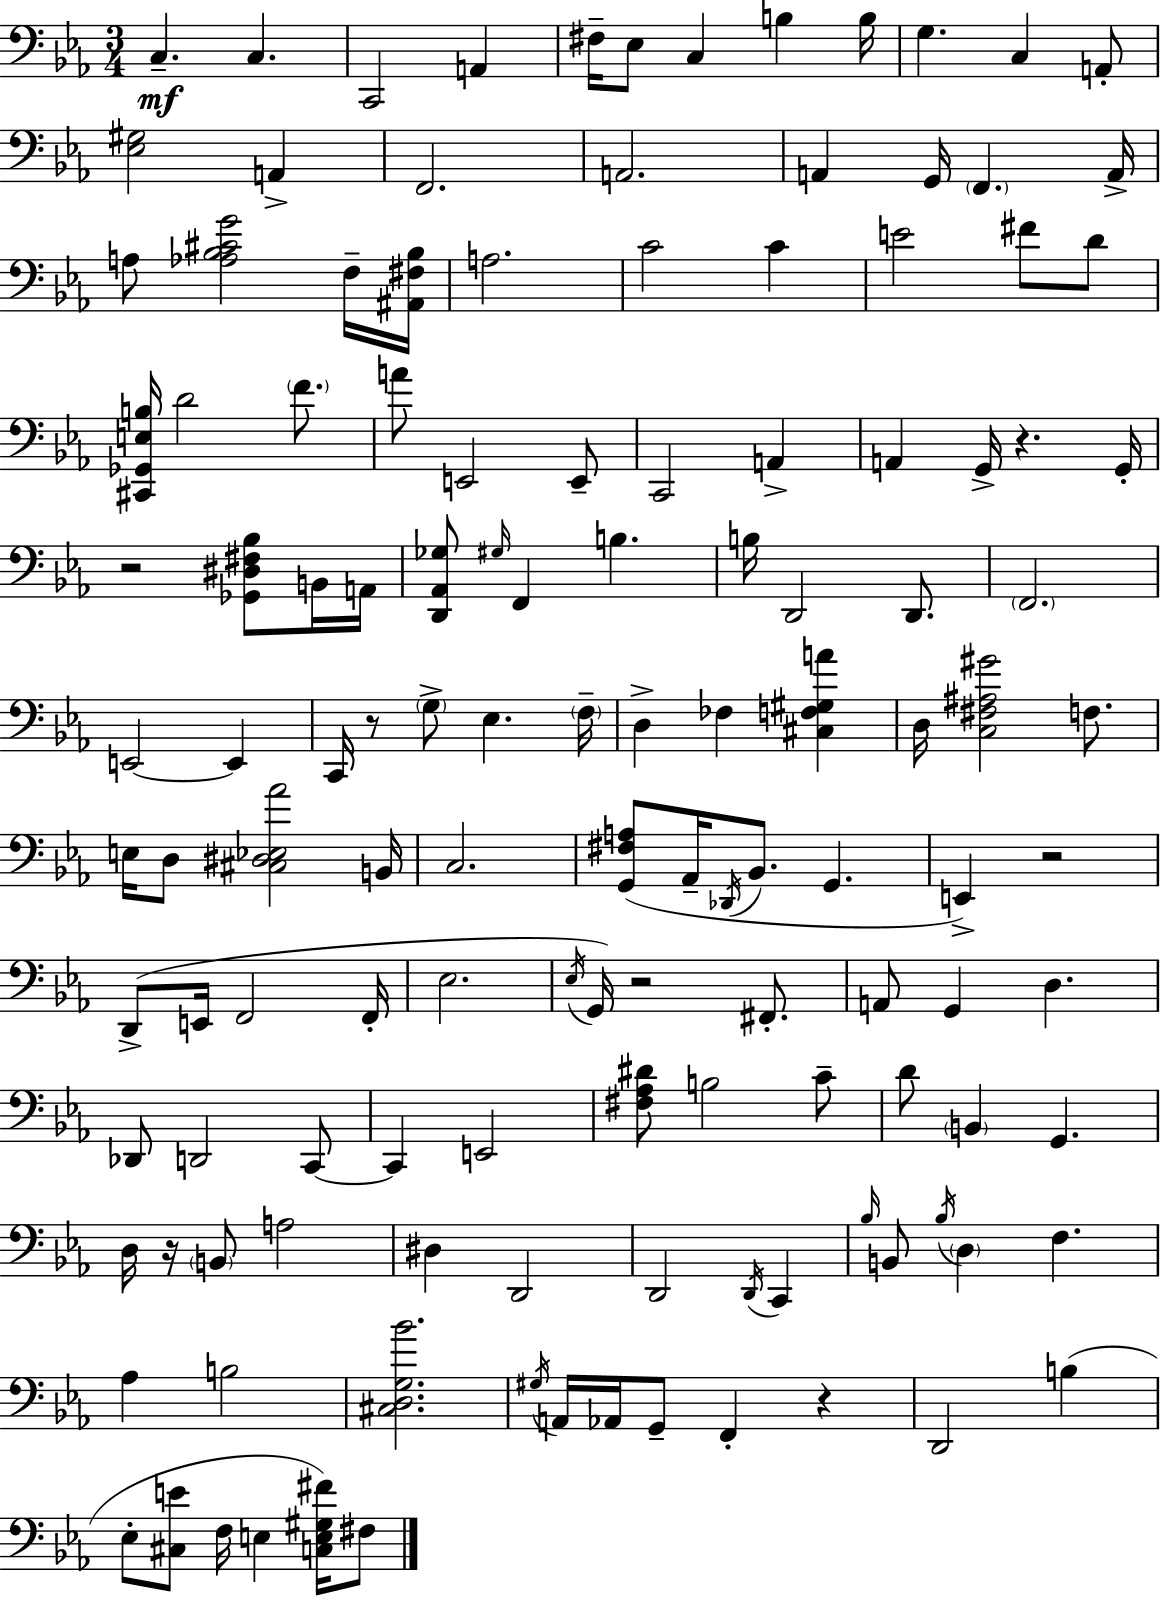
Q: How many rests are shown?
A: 7